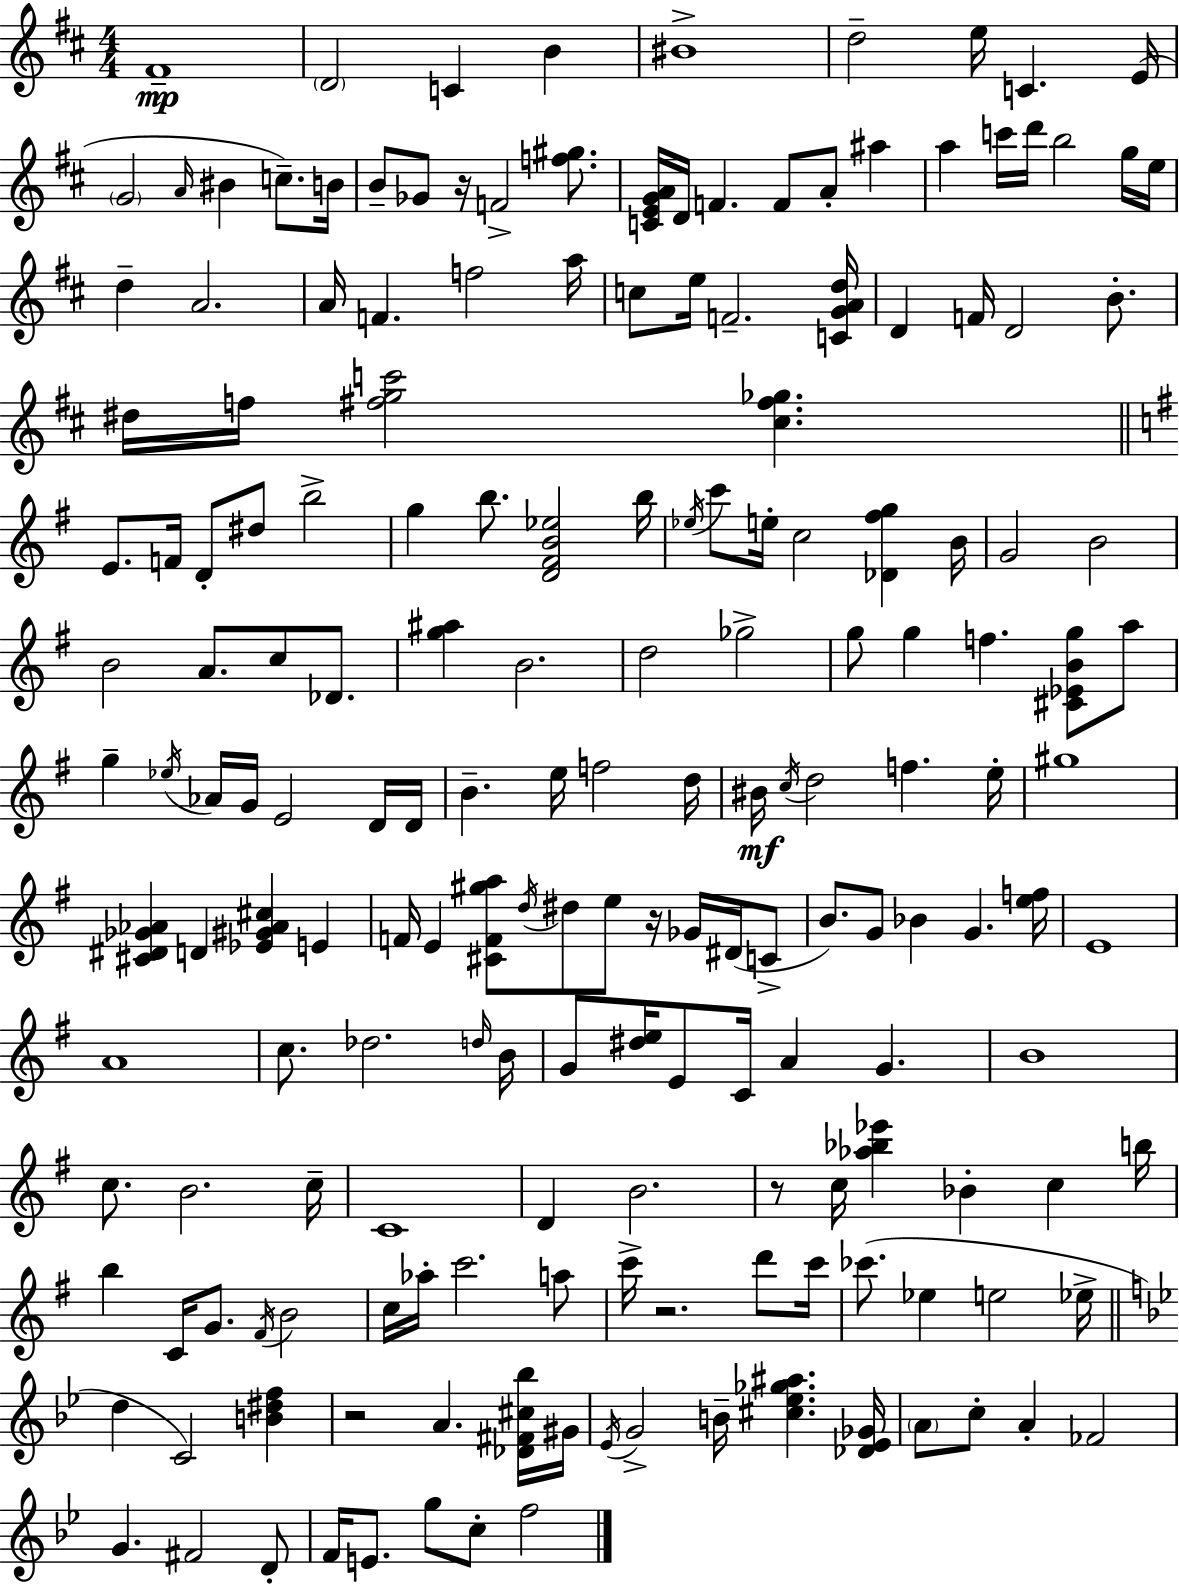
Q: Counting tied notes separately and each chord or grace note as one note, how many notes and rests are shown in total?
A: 181